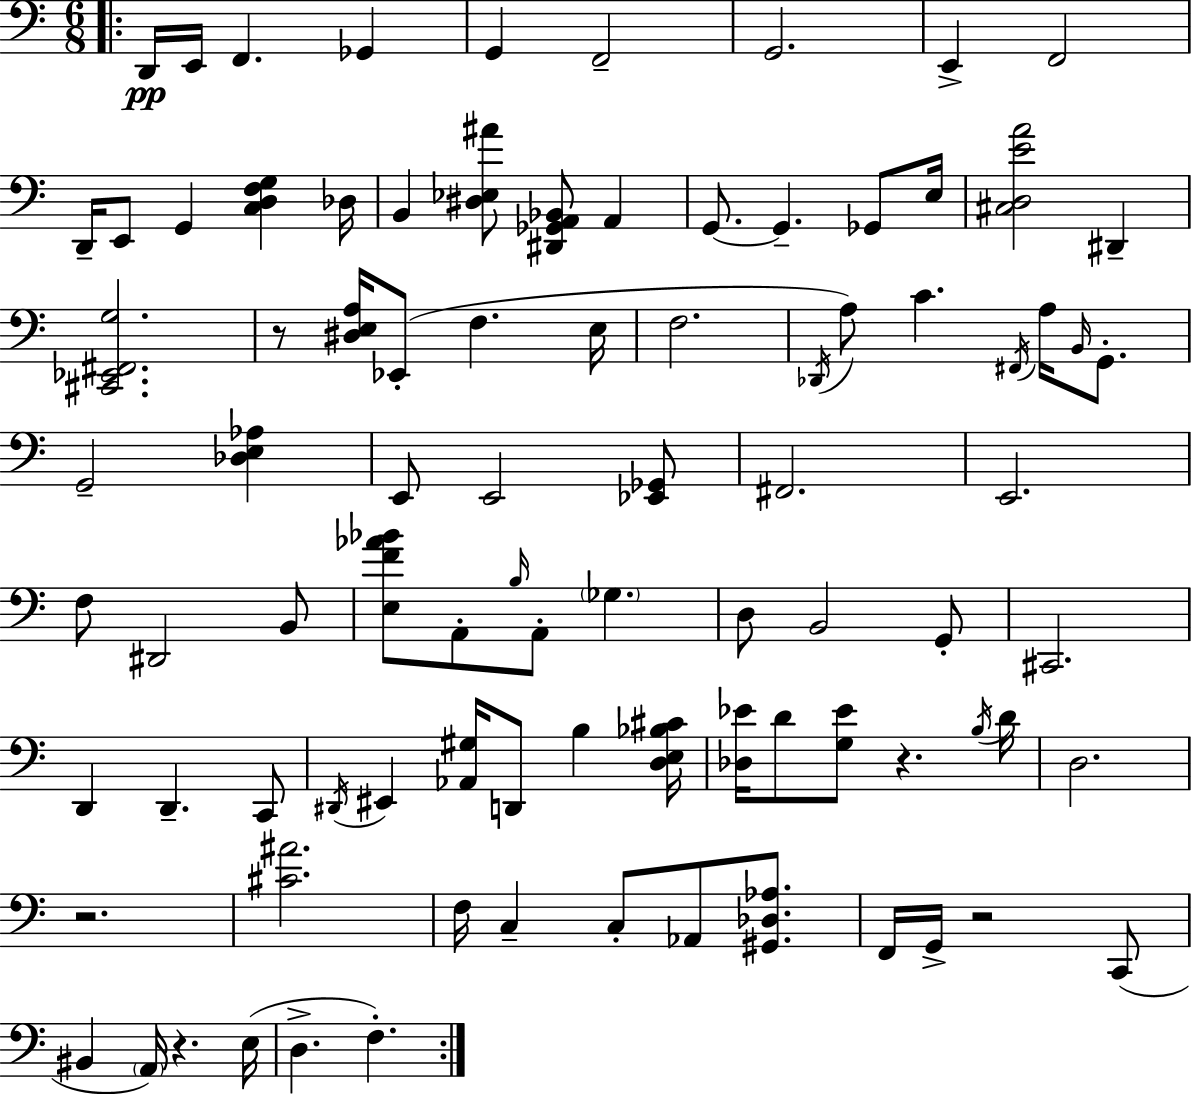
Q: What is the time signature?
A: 6/8